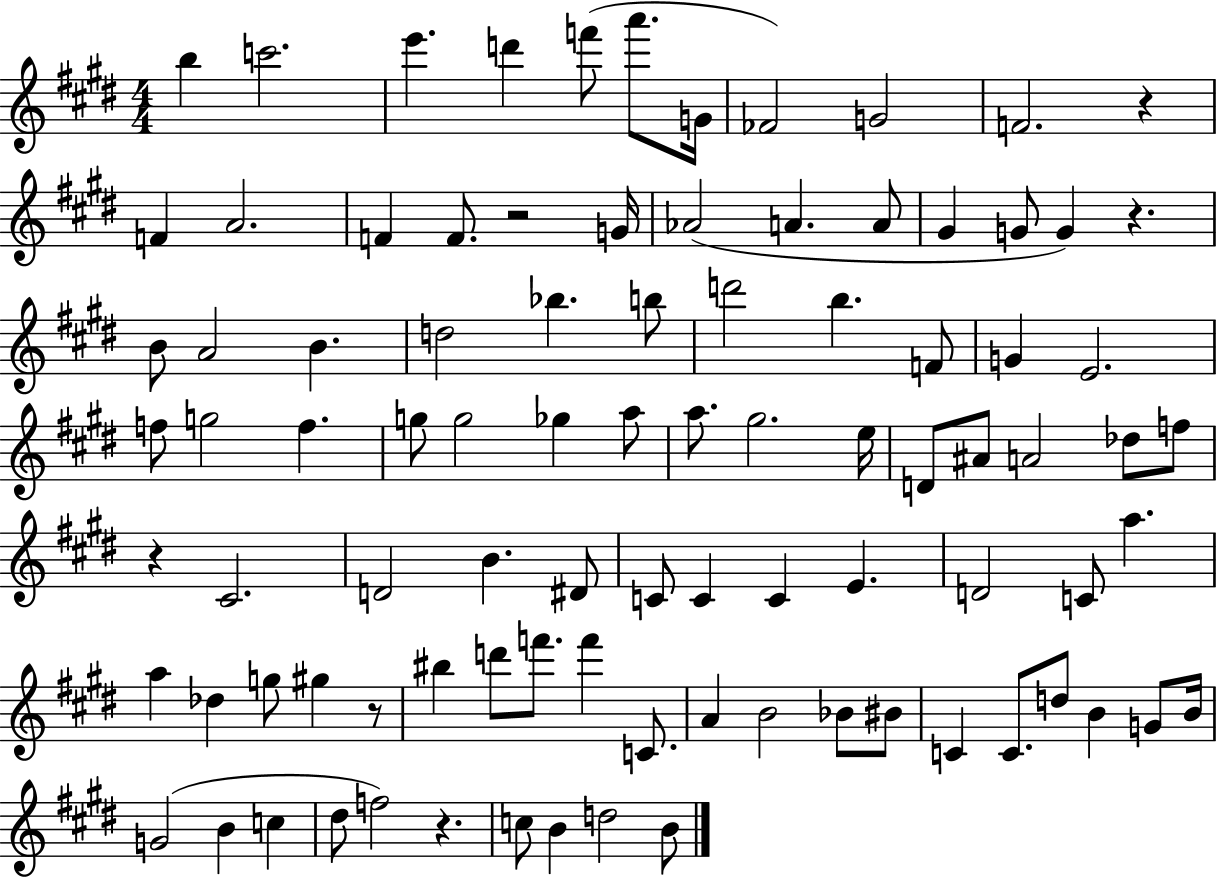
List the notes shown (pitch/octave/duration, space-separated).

B5/q C6/h. E6/q. D6/q F6/e A6/e. G4/s Fb4/h G4/h F4/h. R/q F4/q A4/h. F4/q F4/e. R/h G4/s Ab4/h A4/q. A4/e G#4/q G4/e G4/q R/q. B4/e A4/h B4/q. D5/h Bb5/q. B5/e D6/h B5/q. F4/e G4/q E4/h. F5/e G5/h F5/q. G5/e G5/h Gb5/q A5/e A5/e. G#5/h. E5/s D4/e A#4/e A4/h Db5/e F5/e R/q C#4/h. D4/h B4/q. D#4/e C4/e C4/q C4/q E4/q. D4/h C4/e A5/q. A5/q Db5/q G5/e G#5/q R/e B#5/q D6/e F6/e. F6/q C4/e. A4/q B4/h Bb4/e B#4/e C4/q C4/e. D5/e B4/q G4/e B4/s G4/h B4/q C5/q D#5/e F5/h R/q. C5/e B4/q D5/h B4/e